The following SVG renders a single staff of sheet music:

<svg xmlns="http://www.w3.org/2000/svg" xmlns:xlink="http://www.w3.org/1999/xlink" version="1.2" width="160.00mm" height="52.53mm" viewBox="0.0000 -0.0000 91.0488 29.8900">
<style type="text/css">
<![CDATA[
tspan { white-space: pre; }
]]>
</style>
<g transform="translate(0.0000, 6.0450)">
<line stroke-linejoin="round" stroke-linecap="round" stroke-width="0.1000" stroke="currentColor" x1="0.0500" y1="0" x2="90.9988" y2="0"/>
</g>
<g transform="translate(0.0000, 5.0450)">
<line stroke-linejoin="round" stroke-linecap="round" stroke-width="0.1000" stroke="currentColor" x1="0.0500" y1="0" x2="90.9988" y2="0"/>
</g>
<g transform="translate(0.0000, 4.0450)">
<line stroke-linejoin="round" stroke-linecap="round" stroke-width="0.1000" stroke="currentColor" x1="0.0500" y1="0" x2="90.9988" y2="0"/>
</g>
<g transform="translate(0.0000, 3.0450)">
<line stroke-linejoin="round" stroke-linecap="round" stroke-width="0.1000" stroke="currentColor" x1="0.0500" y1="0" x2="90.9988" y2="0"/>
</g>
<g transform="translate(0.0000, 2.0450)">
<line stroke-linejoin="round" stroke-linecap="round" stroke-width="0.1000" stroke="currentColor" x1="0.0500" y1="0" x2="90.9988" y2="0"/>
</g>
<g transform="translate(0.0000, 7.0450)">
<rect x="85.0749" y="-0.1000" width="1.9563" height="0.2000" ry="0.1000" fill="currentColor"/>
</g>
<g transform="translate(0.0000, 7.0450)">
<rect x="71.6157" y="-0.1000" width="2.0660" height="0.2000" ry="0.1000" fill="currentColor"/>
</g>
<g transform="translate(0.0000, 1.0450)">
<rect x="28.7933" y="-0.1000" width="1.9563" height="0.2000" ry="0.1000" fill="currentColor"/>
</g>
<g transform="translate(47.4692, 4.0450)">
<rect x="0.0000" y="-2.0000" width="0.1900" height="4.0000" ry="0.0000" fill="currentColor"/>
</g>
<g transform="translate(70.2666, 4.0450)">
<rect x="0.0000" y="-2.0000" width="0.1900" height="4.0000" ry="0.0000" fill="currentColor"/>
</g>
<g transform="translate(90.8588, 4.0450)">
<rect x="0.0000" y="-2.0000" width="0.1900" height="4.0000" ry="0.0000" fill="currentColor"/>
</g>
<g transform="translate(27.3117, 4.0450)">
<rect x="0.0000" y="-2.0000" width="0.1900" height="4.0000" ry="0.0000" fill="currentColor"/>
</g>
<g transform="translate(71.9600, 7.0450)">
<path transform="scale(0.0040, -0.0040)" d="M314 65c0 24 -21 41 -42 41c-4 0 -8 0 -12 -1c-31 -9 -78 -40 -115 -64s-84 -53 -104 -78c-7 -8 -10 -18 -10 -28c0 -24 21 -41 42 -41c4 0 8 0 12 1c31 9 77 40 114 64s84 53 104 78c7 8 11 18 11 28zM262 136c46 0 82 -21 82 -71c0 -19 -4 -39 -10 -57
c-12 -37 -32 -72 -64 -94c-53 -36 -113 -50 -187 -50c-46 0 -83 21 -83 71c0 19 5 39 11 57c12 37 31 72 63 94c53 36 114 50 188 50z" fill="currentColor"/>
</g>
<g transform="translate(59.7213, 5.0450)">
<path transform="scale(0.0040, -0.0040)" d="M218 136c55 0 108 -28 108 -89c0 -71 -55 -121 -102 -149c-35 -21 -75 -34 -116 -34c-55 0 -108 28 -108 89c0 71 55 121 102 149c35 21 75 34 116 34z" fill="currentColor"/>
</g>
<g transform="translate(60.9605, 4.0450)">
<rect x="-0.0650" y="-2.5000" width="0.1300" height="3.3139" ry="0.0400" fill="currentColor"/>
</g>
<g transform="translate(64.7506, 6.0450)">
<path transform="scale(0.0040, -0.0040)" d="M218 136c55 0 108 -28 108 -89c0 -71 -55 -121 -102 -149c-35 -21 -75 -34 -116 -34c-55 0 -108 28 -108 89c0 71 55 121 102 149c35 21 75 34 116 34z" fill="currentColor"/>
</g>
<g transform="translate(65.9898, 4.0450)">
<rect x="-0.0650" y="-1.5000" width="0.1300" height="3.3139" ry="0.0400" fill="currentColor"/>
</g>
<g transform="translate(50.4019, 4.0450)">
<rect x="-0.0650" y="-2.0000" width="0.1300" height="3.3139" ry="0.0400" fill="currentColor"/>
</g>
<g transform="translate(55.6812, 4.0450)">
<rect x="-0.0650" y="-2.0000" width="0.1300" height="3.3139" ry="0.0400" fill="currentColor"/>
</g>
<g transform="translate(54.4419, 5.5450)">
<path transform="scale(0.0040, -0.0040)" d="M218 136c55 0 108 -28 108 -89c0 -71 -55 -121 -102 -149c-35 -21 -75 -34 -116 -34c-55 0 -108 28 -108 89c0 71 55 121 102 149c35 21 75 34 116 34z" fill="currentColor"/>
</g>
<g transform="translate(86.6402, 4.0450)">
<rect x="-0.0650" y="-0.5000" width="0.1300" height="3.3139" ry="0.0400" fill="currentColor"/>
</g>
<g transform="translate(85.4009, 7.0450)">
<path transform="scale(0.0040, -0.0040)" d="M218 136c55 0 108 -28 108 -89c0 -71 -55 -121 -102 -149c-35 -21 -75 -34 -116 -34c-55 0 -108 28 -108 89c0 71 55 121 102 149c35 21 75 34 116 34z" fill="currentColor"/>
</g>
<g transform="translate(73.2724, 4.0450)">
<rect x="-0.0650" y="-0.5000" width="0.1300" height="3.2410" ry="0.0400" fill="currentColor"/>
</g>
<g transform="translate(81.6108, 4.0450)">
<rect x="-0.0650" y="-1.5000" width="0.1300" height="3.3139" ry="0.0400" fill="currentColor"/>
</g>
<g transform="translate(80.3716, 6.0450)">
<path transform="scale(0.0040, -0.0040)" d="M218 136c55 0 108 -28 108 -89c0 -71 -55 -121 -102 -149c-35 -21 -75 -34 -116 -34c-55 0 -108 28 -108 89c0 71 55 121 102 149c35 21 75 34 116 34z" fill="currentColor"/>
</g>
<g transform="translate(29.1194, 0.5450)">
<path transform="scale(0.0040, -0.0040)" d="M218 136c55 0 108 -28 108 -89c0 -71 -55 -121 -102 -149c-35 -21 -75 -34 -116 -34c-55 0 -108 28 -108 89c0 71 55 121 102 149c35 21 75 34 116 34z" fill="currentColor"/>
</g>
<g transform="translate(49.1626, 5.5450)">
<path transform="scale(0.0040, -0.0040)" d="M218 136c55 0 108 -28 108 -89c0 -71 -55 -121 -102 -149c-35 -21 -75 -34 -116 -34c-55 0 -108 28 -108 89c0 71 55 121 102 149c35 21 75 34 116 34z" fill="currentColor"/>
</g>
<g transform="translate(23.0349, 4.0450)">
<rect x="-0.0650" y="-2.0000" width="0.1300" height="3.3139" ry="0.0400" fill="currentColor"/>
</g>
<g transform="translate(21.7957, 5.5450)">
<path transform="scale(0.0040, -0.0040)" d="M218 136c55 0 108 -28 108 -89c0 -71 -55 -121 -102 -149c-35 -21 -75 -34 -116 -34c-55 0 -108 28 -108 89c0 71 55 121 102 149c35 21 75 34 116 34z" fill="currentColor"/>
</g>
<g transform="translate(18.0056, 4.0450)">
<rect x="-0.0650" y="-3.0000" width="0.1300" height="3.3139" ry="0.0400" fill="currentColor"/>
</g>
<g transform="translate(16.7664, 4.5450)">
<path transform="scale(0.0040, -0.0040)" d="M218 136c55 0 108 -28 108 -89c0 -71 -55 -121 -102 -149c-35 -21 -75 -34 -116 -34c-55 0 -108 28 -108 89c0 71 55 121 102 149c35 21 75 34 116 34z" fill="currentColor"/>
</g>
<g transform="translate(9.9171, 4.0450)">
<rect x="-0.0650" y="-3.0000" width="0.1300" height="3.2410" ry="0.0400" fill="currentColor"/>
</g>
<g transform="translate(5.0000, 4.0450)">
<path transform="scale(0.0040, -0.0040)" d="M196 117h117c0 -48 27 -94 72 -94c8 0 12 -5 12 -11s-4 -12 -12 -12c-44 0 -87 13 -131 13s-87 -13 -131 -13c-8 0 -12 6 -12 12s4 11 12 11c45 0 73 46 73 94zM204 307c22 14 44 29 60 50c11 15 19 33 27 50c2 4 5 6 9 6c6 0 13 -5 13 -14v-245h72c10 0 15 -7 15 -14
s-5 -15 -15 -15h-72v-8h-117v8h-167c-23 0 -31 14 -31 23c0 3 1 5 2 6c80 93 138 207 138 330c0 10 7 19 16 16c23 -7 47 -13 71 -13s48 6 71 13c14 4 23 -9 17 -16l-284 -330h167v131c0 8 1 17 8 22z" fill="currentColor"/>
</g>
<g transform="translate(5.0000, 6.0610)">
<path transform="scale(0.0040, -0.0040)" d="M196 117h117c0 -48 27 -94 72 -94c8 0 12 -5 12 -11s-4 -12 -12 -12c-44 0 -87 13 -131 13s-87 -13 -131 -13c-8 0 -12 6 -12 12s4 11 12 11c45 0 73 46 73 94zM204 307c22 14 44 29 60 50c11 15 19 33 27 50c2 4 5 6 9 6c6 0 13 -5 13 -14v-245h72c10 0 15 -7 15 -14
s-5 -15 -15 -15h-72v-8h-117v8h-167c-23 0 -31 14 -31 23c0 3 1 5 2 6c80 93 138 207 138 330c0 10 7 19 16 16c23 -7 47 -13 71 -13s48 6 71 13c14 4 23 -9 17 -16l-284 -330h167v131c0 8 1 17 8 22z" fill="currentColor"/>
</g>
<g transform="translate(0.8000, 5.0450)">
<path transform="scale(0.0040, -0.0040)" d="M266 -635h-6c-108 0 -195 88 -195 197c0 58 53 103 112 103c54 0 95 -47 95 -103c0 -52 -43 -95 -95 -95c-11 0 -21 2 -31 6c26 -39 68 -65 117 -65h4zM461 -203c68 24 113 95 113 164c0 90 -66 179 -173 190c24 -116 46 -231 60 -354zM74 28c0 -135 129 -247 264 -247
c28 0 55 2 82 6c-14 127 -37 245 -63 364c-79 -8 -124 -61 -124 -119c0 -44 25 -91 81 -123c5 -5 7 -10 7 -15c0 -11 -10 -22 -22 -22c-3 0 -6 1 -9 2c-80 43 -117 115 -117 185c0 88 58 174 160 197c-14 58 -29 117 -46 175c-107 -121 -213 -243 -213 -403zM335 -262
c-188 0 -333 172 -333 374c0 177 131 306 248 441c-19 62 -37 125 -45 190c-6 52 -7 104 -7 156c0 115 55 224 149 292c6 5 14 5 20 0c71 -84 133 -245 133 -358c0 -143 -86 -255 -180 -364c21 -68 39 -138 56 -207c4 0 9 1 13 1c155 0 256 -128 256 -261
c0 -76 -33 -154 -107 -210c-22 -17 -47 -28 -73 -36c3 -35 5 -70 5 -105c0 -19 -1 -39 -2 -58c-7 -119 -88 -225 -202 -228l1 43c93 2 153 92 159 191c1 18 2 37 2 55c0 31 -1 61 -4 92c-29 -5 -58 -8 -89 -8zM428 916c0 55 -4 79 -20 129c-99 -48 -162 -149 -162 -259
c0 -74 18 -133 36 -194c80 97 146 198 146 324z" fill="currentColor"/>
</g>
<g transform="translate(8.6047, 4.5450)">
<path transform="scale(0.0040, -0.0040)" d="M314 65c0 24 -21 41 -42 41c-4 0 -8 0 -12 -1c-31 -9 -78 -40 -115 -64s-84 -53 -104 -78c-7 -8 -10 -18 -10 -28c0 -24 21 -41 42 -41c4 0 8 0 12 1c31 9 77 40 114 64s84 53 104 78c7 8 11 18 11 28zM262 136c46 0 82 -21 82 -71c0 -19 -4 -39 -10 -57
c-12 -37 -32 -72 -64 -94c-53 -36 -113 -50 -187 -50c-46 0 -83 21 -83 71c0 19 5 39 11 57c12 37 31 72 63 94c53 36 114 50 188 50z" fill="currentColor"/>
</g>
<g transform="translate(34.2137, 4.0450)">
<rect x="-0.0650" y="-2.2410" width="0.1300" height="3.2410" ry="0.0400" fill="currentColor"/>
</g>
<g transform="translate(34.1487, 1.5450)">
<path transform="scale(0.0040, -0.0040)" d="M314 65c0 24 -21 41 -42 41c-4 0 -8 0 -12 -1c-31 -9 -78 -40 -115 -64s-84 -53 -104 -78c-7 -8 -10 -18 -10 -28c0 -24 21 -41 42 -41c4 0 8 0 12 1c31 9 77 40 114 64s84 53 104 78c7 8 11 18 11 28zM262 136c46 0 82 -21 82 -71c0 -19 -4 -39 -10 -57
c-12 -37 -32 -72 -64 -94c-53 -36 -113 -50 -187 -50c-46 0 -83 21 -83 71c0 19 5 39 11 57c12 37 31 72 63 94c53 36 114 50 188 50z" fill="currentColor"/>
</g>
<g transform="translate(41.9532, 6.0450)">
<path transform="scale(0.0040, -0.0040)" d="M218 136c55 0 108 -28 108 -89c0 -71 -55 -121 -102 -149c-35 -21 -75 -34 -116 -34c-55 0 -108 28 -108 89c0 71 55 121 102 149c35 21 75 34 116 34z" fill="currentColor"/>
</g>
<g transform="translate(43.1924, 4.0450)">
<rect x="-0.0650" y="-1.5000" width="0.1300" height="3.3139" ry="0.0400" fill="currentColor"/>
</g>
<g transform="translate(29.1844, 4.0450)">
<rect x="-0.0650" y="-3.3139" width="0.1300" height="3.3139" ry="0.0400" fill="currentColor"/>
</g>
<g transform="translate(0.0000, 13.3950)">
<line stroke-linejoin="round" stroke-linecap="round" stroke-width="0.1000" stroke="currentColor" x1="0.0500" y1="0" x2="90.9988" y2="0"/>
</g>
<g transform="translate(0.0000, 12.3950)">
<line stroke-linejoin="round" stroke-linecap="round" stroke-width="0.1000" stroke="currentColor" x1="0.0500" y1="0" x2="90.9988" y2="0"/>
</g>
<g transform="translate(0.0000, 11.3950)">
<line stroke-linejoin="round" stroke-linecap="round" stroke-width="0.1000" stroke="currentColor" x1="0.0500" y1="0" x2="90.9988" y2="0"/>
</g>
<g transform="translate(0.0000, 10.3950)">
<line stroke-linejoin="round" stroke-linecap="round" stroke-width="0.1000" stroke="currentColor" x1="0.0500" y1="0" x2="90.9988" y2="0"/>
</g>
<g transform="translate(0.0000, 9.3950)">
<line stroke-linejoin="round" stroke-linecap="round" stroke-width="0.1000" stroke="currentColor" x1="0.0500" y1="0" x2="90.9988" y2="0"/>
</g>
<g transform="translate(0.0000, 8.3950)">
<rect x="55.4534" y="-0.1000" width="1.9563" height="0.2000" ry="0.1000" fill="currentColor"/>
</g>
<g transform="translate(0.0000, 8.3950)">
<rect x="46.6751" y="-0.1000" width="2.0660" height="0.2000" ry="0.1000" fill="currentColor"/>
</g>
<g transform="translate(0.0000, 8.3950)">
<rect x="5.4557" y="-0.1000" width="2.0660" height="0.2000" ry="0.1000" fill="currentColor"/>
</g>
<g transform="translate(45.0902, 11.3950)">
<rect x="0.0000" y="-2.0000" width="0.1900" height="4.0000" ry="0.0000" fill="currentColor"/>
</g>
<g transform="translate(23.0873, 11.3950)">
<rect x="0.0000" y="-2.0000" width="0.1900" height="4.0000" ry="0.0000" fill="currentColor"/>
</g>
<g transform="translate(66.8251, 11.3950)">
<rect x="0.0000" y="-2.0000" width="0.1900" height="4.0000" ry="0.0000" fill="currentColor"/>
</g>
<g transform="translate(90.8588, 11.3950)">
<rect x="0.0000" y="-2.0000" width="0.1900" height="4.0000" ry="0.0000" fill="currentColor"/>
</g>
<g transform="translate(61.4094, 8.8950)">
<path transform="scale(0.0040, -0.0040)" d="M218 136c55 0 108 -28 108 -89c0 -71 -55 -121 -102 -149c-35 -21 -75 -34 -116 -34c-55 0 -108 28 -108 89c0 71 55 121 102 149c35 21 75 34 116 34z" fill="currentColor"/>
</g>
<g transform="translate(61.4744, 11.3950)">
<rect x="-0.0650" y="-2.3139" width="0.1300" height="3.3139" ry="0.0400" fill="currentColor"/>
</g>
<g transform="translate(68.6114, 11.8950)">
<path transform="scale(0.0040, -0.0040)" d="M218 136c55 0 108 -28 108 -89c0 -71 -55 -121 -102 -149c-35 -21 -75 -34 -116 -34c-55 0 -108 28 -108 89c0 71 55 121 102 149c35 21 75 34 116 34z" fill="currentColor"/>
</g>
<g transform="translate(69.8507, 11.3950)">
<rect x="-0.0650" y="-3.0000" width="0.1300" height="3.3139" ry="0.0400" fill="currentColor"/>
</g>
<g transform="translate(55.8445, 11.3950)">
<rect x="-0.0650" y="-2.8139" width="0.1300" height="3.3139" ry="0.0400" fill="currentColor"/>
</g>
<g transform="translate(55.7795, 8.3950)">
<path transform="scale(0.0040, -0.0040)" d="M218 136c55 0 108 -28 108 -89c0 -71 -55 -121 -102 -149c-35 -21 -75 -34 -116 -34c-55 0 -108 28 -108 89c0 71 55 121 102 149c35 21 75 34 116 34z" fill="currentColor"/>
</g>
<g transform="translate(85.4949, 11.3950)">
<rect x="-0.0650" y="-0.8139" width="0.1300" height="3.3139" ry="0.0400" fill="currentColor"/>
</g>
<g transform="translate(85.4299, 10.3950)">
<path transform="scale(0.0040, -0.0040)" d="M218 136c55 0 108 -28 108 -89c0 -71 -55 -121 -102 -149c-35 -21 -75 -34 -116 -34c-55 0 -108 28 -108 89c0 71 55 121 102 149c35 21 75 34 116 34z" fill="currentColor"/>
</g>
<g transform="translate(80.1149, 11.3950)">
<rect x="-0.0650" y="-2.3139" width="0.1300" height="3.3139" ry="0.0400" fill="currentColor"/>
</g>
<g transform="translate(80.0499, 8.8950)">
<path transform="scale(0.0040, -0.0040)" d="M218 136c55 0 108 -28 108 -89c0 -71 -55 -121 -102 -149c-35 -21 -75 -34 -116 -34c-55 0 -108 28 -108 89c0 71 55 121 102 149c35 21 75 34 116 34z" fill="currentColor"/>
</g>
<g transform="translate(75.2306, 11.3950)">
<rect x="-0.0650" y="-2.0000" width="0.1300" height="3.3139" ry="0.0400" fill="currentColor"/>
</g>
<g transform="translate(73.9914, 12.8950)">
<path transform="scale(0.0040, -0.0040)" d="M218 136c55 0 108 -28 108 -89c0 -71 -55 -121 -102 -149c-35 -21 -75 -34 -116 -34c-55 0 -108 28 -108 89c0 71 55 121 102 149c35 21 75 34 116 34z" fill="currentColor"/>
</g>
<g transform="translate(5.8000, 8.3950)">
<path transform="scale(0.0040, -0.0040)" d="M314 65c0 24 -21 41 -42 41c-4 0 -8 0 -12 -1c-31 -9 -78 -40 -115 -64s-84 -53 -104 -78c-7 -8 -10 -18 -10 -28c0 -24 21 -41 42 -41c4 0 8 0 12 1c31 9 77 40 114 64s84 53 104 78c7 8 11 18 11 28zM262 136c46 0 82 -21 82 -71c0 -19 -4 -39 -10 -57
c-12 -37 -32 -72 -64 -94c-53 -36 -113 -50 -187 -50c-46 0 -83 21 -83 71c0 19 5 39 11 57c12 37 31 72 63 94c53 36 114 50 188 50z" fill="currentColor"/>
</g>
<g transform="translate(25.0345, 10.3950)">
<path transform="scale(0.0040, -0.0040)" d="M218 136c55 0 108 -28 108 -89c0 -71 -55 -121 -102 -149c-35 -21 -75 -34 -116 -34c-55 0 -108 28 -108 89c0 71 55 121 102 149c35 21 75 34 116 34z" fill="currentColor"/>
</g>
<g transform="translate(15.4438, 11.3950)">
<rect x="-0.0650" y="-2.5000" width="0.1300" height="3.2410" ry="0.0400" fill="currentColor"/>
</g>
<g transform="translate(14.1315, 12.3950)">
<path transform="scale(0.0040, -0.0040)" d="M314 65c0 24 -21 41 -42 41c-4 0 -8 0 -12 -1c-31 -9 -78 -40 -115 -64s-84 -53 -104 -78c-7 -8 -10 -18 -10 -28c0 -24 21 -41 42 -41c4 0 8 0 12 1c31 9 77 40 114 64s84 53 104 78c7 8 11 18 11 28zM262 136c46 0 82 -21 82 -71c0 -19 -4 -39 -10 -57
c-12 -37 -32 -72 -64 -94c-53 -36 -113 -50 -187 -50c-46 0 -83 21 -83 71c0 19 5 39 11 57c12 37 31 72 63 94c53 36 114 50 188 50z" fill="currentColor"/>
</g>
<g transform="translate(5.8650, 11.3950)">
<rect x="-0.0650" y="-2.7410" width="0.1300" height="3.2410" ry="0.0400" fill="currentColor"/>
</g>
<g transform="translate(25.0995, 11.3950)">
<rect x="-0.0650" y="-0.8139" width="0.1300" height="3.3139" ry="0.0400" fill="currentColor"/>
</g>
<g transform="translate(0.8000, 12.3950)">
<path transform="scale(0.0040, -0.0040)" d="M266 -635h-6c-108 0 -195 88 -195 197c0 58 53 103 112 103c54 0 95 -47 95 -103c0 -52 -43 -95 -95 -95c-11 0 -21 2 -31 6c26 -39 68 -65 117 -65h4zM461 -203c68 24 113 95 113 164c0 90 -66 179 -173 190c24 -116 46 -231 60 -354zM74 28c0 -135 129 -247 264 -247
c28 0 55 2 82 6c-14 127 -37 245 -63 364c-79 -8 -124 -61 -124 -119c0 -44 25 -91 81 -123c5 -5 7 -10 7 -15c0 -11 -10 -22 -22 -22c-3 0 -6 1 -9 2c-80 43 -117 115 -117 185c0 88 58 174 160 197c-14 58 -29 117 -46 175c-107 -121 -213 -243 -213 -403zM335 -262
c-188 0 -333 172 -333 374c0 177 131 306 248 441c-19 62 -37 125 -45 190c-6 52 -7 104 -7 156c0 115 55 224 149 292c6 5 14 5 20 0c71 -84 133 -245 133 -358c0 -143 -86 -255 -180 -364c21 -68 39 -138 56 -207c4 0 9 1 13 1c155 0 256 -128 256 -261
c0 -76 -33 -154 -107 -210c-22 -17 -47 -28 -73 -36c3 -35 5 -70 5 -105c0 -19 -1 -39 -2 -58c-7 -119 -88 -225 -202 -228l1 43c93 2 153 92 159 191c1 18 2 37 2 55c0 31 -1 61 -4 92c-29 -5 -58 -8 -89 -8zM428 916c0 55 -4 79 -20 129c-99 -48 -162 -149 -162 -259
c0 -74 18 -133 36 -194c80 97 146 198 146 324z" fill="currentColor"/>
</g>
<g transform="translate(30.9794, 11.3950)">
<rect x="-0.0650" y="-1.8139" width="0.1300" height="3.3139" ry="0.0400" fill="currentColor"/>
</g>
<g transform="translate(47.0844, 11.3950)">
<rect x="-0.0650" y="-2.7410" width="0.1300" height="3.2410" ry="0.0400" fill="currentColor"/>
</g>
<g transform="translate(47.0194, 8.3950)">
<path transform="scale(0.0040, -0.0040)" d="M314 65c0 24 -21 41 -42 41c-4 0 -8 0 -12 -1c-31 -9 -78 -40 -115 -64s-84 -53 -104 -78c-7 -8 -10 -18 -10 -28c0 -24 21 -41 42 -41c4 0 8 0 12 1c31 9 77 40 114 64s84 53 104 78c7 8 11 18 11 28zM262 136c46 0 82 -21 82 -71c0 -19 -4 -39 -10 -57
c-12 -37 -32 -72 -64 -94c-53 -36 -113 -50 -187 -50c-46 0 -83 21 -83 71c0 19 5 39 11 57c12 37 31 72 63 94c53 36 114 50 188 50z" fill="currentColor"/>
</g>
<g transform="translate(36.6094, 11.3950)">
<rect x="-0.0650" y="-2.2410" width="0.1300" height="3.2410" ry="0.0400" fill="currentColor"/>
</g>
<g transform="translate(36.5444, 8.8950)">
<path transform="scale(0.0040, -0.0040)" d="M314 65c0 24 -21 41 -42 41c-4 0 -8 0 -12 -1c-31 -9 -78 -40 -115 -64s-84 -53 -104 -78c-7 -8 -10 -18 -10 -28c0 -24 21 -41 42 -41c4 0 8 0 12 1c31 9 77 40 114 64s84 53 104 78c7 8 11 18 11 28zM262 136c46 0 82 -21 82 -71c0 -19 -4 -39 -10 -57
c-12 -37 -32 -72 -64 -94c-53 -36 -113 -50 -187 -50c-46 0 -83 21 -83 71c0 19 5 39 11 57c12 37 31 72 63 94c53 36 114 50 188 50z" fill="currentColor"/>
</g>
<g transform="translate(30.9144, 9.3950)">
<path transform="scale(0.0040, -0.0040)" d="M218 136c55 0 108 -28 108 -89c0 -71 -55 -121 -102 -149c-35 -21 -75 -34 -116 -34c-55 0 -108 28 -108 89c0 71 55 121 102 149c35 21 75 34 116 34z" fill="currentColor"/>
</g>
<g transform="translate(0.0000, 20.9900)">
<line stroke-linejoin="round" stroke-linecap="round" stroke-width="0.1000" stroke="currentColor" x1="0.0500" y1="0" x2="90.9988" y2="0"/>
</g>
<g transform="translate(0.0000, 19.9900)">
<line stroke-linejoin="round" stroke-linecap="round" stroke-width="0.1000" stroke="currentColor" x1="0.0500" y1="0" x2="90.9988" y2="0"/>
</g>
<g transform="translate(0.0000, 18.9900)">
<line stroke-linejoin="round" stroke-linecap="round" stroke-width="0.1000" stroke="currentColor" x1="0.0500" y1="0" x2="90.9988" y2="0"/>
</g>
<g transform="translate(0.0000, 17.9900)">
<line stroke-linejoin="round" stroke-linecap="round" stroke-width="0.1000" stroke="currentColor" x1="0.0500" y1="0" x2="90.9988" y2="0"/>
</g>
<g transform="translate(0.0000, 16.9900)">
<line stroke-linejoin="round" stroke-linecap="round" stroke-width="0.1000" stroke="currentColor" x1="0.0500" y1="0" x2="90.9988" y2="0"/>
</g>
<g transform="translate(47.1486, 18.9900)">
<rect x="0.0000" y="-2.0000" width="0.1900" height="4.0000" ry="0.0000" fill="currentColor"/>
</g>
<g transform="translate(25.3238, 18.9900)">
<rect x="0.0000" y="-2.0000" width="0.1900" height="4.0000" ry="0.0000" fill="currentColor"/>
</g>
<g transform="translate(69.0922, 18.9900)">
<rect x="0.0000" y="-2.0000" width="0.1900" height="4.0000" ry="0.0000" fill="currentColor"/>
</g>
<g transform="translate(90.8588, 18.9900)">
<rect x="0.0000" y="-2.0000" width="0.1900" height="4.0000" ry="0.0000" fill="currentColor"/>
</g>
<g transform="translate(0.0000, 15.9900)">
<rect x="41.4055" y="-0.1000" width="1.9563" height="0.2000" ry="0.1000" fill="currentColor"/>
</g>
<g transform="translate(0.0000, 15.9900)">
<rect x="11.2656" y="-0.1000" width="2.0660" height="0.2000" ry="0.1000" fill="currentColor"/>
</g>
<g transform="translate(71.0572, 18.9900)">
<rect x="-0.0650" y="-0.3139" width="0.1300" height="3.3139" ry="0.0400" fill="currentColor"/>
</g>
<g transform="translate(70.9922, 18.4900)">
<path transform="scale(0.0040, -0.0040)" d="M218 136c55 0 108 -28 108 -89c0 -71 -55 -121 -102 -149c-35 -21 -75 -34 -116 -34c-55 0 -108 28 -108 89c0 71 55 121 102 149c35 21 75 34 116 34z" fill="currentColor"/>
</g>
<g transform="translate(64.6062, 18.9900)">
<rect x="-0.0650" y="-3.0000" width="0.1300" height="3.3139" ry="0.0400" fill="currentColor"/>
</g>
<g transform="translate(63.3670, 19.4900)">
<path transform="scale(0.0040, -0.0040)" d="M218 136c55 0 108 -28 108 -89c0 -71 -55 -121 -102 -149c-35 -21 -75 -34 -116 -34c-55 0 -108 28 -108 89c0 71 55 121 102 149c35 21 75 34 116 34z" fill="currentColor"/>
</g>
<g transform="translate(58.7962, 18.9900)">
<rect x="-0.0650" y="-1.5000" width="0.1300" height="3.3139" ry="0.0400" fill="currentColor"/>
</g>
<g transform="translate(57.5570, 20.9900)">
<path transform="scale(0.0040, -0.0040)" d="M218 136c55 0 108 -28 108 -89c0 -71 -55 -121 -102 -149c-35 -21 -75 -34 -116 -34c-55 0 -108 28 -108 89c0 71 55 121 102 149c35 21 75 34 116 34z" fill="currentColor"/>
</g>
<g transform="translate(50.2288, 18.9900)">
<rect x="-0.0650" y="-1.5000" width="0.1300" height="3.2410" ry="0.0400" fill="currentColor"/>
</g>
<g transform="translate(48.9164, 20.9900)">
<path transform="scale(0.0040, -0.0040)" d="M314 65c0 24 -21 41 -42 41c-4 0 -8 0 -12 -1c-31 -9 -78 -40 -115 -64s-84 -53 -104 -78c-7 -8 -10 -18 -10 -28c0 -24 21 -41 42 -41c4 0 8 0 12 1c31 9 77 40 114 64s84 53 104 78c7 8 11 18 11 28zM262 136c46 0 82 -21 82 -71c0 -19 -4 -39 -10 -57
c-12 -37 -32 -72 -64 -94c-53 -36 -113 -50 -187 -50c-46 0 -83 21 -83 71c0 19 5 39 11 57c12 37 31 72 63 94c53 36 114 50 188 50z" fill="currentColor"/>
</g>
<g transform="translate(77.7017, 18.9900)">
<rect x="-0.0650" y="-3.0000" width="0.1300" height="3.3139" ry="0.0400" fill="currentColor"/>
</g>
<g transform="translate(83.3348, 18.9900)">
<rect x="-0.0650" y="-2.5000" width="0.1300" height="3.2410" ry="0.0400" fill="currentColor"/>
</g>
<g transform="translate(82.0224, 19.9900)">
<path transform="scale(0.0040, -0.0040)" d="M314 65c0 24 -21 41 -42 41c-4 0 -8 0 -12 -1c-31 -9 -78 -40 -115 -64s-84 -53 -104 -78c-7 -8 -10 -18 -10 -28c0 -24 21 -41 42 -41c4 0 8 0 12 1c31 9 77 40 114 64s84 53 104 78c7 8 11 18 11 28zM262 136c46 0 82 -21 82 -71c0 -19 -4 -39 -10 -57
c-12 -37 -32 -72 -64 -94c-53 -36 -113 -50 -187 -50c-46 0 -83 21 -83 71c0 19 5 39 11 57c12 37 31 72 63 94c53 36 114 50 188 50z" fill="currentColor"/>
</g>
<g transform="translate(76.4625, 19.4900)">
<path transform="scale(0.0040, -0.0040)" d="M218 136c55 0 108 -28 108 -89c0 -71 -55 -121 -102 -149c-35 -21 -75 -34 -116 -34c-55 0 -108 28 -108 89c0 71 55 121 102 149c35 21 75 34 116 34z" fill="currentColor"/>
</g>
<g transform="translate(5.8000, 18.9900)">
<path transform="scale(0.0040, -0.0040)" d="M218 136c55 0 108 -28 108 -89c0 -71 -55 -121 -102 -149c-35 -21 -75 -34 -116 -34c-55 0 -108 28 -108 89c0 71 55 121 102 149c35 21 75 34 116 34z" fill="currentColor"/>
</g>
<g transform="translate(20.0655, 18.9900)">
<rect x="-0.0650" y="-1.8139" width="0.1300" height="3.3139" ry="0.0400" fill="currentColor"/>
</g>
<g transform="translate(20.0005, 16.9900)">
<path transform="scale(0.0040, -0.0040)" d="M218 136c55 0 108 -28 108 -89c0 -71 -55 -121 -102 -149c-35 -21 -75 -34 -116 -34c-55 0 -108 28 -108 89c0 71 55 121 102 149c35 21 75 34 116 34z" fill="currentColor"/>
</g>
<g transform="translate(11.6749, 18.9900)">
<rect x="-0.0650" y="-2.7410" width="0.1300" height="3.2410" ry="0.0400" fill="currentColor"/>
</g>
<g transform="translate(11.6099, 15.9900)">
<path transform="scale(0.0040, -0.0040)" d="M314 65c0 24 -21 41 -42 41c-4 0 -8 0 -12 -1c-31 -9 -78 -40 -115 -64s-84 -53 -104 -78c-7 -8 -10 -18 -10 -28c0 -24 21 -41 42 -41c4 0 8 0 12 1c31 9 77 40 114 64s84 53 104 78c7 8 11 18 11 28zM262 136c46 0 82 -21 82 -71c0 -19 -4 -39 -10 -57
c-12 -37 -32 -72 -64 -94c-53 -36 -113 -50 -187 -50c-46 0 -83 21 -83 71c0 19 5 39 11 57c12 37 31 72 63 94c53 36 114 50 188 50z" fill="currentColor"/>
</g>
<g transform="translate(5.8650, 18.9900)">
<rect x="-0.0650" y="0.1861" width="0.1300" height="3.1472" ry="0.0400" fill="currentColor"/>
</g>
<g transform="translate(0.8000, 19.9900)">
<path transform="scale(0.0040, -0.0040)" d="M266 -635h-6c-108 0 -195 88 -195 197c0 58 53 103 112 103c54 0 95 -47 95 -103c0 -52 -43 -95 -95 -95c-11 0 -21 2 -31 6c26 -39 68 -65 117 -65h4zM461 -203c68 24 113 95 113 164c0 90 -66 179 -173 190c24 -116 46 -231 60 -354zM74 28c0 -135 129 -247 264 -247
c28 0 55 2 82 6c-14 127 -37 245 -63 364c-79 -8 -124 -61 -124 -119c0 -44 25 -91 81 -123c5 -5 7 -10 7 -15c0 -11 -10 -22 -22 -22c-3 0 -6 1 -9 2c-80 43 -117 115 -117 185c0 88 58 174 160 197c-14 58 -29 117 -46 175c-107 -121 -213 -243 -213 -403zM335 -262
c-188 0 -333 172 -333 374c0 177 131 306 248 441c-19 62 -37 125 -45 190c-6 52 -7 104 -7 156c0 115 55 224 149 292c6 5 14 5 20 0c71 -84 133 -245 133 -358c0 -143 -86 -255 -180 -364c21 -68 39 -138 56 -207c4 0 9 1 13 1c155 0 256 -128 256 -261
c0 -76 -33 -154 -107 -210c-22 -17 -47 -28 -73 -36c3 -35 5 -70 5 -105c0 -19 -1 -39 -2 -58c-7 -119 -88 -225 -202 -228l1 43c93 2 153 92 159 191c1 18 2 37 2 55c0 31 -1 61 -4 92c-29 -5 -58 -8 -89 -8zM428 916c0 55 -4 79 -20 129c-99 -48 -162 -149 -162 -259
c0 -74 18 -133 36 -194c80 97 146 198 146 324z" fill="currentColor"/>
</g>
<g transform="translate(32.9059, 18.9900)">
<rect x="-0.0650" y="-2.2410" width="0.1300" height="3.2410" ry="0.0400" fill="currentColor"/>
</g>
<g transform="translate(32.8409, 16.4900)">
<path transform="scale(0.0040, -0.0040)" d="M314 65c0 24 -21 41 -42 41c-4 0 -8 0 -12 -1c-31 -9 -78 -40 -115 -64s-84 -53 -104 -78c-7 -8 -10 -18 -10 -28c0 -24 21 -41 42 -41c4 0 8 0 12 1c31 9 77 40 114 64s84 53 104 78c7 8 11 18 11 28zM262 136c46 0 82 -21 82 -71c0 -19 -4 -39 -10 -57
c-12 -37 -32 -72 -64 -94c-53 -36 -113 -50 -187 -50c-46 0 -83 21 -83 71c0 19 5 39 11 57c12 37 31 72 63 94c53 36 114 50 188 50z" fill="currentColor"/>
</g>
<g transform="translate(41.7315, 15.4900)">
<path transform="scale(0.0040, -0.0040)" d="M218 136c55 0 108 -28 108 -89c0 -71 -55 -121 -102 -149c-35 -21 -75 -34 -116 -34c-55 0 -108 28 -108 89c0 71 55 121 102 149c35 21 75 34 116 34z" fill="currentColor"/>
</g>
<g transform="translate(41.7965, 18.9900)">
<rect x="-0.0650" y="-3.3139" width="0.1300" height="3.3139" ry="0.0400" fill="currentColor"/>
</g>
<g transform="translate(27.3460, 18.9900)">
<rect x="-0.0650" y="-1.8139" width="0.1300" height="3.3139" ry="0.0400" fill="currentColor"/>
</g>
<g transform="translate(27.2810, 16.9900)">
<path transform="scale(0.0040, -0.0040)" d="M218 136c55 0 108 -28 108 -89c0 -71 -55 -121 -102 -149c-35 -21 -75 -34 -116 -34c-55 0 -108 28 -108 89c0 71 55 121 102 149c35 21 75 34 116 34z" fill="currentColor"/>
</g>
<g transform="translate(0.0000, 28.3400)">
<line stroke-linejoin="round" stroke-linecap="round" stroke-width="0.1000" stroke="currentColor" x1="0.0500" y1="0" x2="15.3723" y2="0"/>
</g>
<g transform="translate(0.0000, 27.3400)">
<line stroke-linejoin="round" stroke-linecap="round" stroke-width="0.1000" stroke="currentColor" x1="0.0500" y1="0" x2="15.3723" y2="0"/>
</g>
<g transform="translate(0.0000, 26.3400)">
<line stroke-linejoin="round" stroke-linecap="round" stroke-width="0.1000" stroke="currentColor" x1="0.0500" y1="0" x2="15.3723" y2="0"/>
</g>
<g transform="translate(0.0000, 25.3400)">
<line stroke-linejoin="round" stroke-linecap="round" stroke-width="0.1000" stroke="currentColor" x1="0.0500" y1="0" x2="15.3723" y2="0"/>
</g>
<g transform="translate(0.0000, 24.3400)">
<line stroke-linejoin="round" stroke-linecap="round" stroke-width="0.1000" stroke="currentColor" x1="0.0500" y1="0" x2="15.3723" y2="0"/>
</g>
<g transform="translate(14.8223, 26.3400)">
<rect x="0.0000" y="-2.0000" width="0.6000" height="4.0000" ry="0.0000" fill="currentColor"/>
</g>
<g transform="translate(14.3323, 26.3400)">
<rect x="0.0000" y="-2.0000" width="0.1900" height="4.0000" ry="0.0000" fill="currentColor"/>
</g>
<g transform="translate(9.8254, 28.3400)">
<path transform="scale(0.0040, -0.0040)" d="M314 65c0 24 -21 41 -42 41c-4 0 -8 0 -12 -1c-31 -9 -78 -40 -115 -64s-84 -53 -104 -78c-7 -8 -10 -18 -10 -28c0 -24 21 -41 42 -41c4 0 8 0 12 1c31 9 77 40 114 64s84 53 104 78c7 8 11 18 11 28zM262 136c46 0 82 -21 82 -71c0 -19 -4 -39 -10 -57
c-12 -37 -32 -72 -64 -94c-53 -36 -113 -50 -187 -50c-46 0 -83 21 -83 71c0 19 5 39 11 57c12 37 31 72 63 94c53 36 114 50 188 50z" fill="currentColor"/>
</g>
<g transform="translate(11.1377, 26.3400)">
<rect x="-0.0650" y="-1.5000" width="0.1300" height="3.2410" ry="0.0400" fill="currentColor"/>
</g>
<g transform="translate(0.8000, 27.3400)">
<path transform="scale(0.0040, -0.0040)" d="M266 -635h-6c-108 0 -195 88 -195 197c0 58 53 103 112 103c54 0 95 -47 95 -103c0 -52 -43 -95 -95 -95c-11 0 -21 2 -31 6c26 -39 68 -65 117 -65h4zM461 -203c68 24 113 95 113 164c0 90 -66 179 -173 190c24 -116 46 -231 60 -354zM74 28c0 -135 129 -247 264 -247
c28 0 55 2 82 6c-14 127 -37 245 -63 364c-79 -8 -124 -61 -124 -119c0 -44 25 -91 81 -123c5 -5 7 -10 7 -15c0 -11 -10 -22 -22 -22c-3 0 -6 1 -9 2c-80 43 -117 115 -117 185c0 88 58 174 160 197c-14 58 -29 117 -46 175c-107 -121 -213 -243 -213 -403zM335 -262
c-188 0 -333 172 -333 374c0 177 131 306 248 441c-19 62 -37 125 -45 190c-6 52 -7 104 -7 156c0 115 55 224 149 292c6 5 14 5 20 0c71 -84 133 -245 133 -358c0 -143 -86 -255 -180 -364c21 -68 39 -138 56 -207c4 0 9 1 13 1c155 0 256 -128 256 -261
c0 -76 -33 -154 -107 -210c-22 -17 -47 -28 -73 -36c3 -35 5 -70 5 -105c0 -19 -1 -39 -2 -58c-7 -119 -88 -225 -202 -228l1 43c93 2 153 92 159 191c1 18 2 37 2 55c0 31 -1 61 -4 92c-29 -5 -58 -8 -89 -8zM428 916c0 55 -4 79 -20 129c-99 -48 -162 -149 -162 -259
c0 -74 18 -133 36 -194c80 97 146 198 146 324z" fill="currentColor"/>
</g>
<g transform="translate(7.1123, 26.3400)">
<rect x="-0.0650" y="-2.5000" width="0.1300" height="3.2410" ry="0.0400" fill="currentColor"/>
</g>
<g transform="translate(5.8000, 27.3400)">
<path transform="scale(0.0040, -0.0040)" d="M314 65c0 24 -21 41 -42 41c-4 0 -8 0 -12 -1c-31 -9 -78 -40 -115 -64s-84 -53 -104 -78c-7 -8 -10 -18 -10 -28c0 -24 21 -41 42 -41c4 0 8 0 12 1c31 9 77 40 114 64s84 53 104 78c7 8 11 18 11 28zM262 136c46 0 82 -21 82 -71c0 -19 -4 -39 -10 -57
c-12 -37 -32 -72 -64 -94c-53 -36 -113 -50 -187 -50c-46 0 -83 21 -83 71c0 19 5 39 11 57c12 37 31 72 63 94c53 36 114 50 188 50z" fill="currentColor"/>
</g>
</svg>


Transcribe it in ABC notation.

X:1
T:
M:4/4
L:1/8
K:C
A4 A2 F2 | b2 g4 E2 | F2 F2 G2 E2 | C4 E2 C2 |
a4 G4 | d2 f2 g4 | a4 a2 g2 | A2 F2 g2 d2 |
B2 a4 f2 | f2 g4 b2 | E4 E2 A2 | c2 A2 G4 |
G4 E4 |]